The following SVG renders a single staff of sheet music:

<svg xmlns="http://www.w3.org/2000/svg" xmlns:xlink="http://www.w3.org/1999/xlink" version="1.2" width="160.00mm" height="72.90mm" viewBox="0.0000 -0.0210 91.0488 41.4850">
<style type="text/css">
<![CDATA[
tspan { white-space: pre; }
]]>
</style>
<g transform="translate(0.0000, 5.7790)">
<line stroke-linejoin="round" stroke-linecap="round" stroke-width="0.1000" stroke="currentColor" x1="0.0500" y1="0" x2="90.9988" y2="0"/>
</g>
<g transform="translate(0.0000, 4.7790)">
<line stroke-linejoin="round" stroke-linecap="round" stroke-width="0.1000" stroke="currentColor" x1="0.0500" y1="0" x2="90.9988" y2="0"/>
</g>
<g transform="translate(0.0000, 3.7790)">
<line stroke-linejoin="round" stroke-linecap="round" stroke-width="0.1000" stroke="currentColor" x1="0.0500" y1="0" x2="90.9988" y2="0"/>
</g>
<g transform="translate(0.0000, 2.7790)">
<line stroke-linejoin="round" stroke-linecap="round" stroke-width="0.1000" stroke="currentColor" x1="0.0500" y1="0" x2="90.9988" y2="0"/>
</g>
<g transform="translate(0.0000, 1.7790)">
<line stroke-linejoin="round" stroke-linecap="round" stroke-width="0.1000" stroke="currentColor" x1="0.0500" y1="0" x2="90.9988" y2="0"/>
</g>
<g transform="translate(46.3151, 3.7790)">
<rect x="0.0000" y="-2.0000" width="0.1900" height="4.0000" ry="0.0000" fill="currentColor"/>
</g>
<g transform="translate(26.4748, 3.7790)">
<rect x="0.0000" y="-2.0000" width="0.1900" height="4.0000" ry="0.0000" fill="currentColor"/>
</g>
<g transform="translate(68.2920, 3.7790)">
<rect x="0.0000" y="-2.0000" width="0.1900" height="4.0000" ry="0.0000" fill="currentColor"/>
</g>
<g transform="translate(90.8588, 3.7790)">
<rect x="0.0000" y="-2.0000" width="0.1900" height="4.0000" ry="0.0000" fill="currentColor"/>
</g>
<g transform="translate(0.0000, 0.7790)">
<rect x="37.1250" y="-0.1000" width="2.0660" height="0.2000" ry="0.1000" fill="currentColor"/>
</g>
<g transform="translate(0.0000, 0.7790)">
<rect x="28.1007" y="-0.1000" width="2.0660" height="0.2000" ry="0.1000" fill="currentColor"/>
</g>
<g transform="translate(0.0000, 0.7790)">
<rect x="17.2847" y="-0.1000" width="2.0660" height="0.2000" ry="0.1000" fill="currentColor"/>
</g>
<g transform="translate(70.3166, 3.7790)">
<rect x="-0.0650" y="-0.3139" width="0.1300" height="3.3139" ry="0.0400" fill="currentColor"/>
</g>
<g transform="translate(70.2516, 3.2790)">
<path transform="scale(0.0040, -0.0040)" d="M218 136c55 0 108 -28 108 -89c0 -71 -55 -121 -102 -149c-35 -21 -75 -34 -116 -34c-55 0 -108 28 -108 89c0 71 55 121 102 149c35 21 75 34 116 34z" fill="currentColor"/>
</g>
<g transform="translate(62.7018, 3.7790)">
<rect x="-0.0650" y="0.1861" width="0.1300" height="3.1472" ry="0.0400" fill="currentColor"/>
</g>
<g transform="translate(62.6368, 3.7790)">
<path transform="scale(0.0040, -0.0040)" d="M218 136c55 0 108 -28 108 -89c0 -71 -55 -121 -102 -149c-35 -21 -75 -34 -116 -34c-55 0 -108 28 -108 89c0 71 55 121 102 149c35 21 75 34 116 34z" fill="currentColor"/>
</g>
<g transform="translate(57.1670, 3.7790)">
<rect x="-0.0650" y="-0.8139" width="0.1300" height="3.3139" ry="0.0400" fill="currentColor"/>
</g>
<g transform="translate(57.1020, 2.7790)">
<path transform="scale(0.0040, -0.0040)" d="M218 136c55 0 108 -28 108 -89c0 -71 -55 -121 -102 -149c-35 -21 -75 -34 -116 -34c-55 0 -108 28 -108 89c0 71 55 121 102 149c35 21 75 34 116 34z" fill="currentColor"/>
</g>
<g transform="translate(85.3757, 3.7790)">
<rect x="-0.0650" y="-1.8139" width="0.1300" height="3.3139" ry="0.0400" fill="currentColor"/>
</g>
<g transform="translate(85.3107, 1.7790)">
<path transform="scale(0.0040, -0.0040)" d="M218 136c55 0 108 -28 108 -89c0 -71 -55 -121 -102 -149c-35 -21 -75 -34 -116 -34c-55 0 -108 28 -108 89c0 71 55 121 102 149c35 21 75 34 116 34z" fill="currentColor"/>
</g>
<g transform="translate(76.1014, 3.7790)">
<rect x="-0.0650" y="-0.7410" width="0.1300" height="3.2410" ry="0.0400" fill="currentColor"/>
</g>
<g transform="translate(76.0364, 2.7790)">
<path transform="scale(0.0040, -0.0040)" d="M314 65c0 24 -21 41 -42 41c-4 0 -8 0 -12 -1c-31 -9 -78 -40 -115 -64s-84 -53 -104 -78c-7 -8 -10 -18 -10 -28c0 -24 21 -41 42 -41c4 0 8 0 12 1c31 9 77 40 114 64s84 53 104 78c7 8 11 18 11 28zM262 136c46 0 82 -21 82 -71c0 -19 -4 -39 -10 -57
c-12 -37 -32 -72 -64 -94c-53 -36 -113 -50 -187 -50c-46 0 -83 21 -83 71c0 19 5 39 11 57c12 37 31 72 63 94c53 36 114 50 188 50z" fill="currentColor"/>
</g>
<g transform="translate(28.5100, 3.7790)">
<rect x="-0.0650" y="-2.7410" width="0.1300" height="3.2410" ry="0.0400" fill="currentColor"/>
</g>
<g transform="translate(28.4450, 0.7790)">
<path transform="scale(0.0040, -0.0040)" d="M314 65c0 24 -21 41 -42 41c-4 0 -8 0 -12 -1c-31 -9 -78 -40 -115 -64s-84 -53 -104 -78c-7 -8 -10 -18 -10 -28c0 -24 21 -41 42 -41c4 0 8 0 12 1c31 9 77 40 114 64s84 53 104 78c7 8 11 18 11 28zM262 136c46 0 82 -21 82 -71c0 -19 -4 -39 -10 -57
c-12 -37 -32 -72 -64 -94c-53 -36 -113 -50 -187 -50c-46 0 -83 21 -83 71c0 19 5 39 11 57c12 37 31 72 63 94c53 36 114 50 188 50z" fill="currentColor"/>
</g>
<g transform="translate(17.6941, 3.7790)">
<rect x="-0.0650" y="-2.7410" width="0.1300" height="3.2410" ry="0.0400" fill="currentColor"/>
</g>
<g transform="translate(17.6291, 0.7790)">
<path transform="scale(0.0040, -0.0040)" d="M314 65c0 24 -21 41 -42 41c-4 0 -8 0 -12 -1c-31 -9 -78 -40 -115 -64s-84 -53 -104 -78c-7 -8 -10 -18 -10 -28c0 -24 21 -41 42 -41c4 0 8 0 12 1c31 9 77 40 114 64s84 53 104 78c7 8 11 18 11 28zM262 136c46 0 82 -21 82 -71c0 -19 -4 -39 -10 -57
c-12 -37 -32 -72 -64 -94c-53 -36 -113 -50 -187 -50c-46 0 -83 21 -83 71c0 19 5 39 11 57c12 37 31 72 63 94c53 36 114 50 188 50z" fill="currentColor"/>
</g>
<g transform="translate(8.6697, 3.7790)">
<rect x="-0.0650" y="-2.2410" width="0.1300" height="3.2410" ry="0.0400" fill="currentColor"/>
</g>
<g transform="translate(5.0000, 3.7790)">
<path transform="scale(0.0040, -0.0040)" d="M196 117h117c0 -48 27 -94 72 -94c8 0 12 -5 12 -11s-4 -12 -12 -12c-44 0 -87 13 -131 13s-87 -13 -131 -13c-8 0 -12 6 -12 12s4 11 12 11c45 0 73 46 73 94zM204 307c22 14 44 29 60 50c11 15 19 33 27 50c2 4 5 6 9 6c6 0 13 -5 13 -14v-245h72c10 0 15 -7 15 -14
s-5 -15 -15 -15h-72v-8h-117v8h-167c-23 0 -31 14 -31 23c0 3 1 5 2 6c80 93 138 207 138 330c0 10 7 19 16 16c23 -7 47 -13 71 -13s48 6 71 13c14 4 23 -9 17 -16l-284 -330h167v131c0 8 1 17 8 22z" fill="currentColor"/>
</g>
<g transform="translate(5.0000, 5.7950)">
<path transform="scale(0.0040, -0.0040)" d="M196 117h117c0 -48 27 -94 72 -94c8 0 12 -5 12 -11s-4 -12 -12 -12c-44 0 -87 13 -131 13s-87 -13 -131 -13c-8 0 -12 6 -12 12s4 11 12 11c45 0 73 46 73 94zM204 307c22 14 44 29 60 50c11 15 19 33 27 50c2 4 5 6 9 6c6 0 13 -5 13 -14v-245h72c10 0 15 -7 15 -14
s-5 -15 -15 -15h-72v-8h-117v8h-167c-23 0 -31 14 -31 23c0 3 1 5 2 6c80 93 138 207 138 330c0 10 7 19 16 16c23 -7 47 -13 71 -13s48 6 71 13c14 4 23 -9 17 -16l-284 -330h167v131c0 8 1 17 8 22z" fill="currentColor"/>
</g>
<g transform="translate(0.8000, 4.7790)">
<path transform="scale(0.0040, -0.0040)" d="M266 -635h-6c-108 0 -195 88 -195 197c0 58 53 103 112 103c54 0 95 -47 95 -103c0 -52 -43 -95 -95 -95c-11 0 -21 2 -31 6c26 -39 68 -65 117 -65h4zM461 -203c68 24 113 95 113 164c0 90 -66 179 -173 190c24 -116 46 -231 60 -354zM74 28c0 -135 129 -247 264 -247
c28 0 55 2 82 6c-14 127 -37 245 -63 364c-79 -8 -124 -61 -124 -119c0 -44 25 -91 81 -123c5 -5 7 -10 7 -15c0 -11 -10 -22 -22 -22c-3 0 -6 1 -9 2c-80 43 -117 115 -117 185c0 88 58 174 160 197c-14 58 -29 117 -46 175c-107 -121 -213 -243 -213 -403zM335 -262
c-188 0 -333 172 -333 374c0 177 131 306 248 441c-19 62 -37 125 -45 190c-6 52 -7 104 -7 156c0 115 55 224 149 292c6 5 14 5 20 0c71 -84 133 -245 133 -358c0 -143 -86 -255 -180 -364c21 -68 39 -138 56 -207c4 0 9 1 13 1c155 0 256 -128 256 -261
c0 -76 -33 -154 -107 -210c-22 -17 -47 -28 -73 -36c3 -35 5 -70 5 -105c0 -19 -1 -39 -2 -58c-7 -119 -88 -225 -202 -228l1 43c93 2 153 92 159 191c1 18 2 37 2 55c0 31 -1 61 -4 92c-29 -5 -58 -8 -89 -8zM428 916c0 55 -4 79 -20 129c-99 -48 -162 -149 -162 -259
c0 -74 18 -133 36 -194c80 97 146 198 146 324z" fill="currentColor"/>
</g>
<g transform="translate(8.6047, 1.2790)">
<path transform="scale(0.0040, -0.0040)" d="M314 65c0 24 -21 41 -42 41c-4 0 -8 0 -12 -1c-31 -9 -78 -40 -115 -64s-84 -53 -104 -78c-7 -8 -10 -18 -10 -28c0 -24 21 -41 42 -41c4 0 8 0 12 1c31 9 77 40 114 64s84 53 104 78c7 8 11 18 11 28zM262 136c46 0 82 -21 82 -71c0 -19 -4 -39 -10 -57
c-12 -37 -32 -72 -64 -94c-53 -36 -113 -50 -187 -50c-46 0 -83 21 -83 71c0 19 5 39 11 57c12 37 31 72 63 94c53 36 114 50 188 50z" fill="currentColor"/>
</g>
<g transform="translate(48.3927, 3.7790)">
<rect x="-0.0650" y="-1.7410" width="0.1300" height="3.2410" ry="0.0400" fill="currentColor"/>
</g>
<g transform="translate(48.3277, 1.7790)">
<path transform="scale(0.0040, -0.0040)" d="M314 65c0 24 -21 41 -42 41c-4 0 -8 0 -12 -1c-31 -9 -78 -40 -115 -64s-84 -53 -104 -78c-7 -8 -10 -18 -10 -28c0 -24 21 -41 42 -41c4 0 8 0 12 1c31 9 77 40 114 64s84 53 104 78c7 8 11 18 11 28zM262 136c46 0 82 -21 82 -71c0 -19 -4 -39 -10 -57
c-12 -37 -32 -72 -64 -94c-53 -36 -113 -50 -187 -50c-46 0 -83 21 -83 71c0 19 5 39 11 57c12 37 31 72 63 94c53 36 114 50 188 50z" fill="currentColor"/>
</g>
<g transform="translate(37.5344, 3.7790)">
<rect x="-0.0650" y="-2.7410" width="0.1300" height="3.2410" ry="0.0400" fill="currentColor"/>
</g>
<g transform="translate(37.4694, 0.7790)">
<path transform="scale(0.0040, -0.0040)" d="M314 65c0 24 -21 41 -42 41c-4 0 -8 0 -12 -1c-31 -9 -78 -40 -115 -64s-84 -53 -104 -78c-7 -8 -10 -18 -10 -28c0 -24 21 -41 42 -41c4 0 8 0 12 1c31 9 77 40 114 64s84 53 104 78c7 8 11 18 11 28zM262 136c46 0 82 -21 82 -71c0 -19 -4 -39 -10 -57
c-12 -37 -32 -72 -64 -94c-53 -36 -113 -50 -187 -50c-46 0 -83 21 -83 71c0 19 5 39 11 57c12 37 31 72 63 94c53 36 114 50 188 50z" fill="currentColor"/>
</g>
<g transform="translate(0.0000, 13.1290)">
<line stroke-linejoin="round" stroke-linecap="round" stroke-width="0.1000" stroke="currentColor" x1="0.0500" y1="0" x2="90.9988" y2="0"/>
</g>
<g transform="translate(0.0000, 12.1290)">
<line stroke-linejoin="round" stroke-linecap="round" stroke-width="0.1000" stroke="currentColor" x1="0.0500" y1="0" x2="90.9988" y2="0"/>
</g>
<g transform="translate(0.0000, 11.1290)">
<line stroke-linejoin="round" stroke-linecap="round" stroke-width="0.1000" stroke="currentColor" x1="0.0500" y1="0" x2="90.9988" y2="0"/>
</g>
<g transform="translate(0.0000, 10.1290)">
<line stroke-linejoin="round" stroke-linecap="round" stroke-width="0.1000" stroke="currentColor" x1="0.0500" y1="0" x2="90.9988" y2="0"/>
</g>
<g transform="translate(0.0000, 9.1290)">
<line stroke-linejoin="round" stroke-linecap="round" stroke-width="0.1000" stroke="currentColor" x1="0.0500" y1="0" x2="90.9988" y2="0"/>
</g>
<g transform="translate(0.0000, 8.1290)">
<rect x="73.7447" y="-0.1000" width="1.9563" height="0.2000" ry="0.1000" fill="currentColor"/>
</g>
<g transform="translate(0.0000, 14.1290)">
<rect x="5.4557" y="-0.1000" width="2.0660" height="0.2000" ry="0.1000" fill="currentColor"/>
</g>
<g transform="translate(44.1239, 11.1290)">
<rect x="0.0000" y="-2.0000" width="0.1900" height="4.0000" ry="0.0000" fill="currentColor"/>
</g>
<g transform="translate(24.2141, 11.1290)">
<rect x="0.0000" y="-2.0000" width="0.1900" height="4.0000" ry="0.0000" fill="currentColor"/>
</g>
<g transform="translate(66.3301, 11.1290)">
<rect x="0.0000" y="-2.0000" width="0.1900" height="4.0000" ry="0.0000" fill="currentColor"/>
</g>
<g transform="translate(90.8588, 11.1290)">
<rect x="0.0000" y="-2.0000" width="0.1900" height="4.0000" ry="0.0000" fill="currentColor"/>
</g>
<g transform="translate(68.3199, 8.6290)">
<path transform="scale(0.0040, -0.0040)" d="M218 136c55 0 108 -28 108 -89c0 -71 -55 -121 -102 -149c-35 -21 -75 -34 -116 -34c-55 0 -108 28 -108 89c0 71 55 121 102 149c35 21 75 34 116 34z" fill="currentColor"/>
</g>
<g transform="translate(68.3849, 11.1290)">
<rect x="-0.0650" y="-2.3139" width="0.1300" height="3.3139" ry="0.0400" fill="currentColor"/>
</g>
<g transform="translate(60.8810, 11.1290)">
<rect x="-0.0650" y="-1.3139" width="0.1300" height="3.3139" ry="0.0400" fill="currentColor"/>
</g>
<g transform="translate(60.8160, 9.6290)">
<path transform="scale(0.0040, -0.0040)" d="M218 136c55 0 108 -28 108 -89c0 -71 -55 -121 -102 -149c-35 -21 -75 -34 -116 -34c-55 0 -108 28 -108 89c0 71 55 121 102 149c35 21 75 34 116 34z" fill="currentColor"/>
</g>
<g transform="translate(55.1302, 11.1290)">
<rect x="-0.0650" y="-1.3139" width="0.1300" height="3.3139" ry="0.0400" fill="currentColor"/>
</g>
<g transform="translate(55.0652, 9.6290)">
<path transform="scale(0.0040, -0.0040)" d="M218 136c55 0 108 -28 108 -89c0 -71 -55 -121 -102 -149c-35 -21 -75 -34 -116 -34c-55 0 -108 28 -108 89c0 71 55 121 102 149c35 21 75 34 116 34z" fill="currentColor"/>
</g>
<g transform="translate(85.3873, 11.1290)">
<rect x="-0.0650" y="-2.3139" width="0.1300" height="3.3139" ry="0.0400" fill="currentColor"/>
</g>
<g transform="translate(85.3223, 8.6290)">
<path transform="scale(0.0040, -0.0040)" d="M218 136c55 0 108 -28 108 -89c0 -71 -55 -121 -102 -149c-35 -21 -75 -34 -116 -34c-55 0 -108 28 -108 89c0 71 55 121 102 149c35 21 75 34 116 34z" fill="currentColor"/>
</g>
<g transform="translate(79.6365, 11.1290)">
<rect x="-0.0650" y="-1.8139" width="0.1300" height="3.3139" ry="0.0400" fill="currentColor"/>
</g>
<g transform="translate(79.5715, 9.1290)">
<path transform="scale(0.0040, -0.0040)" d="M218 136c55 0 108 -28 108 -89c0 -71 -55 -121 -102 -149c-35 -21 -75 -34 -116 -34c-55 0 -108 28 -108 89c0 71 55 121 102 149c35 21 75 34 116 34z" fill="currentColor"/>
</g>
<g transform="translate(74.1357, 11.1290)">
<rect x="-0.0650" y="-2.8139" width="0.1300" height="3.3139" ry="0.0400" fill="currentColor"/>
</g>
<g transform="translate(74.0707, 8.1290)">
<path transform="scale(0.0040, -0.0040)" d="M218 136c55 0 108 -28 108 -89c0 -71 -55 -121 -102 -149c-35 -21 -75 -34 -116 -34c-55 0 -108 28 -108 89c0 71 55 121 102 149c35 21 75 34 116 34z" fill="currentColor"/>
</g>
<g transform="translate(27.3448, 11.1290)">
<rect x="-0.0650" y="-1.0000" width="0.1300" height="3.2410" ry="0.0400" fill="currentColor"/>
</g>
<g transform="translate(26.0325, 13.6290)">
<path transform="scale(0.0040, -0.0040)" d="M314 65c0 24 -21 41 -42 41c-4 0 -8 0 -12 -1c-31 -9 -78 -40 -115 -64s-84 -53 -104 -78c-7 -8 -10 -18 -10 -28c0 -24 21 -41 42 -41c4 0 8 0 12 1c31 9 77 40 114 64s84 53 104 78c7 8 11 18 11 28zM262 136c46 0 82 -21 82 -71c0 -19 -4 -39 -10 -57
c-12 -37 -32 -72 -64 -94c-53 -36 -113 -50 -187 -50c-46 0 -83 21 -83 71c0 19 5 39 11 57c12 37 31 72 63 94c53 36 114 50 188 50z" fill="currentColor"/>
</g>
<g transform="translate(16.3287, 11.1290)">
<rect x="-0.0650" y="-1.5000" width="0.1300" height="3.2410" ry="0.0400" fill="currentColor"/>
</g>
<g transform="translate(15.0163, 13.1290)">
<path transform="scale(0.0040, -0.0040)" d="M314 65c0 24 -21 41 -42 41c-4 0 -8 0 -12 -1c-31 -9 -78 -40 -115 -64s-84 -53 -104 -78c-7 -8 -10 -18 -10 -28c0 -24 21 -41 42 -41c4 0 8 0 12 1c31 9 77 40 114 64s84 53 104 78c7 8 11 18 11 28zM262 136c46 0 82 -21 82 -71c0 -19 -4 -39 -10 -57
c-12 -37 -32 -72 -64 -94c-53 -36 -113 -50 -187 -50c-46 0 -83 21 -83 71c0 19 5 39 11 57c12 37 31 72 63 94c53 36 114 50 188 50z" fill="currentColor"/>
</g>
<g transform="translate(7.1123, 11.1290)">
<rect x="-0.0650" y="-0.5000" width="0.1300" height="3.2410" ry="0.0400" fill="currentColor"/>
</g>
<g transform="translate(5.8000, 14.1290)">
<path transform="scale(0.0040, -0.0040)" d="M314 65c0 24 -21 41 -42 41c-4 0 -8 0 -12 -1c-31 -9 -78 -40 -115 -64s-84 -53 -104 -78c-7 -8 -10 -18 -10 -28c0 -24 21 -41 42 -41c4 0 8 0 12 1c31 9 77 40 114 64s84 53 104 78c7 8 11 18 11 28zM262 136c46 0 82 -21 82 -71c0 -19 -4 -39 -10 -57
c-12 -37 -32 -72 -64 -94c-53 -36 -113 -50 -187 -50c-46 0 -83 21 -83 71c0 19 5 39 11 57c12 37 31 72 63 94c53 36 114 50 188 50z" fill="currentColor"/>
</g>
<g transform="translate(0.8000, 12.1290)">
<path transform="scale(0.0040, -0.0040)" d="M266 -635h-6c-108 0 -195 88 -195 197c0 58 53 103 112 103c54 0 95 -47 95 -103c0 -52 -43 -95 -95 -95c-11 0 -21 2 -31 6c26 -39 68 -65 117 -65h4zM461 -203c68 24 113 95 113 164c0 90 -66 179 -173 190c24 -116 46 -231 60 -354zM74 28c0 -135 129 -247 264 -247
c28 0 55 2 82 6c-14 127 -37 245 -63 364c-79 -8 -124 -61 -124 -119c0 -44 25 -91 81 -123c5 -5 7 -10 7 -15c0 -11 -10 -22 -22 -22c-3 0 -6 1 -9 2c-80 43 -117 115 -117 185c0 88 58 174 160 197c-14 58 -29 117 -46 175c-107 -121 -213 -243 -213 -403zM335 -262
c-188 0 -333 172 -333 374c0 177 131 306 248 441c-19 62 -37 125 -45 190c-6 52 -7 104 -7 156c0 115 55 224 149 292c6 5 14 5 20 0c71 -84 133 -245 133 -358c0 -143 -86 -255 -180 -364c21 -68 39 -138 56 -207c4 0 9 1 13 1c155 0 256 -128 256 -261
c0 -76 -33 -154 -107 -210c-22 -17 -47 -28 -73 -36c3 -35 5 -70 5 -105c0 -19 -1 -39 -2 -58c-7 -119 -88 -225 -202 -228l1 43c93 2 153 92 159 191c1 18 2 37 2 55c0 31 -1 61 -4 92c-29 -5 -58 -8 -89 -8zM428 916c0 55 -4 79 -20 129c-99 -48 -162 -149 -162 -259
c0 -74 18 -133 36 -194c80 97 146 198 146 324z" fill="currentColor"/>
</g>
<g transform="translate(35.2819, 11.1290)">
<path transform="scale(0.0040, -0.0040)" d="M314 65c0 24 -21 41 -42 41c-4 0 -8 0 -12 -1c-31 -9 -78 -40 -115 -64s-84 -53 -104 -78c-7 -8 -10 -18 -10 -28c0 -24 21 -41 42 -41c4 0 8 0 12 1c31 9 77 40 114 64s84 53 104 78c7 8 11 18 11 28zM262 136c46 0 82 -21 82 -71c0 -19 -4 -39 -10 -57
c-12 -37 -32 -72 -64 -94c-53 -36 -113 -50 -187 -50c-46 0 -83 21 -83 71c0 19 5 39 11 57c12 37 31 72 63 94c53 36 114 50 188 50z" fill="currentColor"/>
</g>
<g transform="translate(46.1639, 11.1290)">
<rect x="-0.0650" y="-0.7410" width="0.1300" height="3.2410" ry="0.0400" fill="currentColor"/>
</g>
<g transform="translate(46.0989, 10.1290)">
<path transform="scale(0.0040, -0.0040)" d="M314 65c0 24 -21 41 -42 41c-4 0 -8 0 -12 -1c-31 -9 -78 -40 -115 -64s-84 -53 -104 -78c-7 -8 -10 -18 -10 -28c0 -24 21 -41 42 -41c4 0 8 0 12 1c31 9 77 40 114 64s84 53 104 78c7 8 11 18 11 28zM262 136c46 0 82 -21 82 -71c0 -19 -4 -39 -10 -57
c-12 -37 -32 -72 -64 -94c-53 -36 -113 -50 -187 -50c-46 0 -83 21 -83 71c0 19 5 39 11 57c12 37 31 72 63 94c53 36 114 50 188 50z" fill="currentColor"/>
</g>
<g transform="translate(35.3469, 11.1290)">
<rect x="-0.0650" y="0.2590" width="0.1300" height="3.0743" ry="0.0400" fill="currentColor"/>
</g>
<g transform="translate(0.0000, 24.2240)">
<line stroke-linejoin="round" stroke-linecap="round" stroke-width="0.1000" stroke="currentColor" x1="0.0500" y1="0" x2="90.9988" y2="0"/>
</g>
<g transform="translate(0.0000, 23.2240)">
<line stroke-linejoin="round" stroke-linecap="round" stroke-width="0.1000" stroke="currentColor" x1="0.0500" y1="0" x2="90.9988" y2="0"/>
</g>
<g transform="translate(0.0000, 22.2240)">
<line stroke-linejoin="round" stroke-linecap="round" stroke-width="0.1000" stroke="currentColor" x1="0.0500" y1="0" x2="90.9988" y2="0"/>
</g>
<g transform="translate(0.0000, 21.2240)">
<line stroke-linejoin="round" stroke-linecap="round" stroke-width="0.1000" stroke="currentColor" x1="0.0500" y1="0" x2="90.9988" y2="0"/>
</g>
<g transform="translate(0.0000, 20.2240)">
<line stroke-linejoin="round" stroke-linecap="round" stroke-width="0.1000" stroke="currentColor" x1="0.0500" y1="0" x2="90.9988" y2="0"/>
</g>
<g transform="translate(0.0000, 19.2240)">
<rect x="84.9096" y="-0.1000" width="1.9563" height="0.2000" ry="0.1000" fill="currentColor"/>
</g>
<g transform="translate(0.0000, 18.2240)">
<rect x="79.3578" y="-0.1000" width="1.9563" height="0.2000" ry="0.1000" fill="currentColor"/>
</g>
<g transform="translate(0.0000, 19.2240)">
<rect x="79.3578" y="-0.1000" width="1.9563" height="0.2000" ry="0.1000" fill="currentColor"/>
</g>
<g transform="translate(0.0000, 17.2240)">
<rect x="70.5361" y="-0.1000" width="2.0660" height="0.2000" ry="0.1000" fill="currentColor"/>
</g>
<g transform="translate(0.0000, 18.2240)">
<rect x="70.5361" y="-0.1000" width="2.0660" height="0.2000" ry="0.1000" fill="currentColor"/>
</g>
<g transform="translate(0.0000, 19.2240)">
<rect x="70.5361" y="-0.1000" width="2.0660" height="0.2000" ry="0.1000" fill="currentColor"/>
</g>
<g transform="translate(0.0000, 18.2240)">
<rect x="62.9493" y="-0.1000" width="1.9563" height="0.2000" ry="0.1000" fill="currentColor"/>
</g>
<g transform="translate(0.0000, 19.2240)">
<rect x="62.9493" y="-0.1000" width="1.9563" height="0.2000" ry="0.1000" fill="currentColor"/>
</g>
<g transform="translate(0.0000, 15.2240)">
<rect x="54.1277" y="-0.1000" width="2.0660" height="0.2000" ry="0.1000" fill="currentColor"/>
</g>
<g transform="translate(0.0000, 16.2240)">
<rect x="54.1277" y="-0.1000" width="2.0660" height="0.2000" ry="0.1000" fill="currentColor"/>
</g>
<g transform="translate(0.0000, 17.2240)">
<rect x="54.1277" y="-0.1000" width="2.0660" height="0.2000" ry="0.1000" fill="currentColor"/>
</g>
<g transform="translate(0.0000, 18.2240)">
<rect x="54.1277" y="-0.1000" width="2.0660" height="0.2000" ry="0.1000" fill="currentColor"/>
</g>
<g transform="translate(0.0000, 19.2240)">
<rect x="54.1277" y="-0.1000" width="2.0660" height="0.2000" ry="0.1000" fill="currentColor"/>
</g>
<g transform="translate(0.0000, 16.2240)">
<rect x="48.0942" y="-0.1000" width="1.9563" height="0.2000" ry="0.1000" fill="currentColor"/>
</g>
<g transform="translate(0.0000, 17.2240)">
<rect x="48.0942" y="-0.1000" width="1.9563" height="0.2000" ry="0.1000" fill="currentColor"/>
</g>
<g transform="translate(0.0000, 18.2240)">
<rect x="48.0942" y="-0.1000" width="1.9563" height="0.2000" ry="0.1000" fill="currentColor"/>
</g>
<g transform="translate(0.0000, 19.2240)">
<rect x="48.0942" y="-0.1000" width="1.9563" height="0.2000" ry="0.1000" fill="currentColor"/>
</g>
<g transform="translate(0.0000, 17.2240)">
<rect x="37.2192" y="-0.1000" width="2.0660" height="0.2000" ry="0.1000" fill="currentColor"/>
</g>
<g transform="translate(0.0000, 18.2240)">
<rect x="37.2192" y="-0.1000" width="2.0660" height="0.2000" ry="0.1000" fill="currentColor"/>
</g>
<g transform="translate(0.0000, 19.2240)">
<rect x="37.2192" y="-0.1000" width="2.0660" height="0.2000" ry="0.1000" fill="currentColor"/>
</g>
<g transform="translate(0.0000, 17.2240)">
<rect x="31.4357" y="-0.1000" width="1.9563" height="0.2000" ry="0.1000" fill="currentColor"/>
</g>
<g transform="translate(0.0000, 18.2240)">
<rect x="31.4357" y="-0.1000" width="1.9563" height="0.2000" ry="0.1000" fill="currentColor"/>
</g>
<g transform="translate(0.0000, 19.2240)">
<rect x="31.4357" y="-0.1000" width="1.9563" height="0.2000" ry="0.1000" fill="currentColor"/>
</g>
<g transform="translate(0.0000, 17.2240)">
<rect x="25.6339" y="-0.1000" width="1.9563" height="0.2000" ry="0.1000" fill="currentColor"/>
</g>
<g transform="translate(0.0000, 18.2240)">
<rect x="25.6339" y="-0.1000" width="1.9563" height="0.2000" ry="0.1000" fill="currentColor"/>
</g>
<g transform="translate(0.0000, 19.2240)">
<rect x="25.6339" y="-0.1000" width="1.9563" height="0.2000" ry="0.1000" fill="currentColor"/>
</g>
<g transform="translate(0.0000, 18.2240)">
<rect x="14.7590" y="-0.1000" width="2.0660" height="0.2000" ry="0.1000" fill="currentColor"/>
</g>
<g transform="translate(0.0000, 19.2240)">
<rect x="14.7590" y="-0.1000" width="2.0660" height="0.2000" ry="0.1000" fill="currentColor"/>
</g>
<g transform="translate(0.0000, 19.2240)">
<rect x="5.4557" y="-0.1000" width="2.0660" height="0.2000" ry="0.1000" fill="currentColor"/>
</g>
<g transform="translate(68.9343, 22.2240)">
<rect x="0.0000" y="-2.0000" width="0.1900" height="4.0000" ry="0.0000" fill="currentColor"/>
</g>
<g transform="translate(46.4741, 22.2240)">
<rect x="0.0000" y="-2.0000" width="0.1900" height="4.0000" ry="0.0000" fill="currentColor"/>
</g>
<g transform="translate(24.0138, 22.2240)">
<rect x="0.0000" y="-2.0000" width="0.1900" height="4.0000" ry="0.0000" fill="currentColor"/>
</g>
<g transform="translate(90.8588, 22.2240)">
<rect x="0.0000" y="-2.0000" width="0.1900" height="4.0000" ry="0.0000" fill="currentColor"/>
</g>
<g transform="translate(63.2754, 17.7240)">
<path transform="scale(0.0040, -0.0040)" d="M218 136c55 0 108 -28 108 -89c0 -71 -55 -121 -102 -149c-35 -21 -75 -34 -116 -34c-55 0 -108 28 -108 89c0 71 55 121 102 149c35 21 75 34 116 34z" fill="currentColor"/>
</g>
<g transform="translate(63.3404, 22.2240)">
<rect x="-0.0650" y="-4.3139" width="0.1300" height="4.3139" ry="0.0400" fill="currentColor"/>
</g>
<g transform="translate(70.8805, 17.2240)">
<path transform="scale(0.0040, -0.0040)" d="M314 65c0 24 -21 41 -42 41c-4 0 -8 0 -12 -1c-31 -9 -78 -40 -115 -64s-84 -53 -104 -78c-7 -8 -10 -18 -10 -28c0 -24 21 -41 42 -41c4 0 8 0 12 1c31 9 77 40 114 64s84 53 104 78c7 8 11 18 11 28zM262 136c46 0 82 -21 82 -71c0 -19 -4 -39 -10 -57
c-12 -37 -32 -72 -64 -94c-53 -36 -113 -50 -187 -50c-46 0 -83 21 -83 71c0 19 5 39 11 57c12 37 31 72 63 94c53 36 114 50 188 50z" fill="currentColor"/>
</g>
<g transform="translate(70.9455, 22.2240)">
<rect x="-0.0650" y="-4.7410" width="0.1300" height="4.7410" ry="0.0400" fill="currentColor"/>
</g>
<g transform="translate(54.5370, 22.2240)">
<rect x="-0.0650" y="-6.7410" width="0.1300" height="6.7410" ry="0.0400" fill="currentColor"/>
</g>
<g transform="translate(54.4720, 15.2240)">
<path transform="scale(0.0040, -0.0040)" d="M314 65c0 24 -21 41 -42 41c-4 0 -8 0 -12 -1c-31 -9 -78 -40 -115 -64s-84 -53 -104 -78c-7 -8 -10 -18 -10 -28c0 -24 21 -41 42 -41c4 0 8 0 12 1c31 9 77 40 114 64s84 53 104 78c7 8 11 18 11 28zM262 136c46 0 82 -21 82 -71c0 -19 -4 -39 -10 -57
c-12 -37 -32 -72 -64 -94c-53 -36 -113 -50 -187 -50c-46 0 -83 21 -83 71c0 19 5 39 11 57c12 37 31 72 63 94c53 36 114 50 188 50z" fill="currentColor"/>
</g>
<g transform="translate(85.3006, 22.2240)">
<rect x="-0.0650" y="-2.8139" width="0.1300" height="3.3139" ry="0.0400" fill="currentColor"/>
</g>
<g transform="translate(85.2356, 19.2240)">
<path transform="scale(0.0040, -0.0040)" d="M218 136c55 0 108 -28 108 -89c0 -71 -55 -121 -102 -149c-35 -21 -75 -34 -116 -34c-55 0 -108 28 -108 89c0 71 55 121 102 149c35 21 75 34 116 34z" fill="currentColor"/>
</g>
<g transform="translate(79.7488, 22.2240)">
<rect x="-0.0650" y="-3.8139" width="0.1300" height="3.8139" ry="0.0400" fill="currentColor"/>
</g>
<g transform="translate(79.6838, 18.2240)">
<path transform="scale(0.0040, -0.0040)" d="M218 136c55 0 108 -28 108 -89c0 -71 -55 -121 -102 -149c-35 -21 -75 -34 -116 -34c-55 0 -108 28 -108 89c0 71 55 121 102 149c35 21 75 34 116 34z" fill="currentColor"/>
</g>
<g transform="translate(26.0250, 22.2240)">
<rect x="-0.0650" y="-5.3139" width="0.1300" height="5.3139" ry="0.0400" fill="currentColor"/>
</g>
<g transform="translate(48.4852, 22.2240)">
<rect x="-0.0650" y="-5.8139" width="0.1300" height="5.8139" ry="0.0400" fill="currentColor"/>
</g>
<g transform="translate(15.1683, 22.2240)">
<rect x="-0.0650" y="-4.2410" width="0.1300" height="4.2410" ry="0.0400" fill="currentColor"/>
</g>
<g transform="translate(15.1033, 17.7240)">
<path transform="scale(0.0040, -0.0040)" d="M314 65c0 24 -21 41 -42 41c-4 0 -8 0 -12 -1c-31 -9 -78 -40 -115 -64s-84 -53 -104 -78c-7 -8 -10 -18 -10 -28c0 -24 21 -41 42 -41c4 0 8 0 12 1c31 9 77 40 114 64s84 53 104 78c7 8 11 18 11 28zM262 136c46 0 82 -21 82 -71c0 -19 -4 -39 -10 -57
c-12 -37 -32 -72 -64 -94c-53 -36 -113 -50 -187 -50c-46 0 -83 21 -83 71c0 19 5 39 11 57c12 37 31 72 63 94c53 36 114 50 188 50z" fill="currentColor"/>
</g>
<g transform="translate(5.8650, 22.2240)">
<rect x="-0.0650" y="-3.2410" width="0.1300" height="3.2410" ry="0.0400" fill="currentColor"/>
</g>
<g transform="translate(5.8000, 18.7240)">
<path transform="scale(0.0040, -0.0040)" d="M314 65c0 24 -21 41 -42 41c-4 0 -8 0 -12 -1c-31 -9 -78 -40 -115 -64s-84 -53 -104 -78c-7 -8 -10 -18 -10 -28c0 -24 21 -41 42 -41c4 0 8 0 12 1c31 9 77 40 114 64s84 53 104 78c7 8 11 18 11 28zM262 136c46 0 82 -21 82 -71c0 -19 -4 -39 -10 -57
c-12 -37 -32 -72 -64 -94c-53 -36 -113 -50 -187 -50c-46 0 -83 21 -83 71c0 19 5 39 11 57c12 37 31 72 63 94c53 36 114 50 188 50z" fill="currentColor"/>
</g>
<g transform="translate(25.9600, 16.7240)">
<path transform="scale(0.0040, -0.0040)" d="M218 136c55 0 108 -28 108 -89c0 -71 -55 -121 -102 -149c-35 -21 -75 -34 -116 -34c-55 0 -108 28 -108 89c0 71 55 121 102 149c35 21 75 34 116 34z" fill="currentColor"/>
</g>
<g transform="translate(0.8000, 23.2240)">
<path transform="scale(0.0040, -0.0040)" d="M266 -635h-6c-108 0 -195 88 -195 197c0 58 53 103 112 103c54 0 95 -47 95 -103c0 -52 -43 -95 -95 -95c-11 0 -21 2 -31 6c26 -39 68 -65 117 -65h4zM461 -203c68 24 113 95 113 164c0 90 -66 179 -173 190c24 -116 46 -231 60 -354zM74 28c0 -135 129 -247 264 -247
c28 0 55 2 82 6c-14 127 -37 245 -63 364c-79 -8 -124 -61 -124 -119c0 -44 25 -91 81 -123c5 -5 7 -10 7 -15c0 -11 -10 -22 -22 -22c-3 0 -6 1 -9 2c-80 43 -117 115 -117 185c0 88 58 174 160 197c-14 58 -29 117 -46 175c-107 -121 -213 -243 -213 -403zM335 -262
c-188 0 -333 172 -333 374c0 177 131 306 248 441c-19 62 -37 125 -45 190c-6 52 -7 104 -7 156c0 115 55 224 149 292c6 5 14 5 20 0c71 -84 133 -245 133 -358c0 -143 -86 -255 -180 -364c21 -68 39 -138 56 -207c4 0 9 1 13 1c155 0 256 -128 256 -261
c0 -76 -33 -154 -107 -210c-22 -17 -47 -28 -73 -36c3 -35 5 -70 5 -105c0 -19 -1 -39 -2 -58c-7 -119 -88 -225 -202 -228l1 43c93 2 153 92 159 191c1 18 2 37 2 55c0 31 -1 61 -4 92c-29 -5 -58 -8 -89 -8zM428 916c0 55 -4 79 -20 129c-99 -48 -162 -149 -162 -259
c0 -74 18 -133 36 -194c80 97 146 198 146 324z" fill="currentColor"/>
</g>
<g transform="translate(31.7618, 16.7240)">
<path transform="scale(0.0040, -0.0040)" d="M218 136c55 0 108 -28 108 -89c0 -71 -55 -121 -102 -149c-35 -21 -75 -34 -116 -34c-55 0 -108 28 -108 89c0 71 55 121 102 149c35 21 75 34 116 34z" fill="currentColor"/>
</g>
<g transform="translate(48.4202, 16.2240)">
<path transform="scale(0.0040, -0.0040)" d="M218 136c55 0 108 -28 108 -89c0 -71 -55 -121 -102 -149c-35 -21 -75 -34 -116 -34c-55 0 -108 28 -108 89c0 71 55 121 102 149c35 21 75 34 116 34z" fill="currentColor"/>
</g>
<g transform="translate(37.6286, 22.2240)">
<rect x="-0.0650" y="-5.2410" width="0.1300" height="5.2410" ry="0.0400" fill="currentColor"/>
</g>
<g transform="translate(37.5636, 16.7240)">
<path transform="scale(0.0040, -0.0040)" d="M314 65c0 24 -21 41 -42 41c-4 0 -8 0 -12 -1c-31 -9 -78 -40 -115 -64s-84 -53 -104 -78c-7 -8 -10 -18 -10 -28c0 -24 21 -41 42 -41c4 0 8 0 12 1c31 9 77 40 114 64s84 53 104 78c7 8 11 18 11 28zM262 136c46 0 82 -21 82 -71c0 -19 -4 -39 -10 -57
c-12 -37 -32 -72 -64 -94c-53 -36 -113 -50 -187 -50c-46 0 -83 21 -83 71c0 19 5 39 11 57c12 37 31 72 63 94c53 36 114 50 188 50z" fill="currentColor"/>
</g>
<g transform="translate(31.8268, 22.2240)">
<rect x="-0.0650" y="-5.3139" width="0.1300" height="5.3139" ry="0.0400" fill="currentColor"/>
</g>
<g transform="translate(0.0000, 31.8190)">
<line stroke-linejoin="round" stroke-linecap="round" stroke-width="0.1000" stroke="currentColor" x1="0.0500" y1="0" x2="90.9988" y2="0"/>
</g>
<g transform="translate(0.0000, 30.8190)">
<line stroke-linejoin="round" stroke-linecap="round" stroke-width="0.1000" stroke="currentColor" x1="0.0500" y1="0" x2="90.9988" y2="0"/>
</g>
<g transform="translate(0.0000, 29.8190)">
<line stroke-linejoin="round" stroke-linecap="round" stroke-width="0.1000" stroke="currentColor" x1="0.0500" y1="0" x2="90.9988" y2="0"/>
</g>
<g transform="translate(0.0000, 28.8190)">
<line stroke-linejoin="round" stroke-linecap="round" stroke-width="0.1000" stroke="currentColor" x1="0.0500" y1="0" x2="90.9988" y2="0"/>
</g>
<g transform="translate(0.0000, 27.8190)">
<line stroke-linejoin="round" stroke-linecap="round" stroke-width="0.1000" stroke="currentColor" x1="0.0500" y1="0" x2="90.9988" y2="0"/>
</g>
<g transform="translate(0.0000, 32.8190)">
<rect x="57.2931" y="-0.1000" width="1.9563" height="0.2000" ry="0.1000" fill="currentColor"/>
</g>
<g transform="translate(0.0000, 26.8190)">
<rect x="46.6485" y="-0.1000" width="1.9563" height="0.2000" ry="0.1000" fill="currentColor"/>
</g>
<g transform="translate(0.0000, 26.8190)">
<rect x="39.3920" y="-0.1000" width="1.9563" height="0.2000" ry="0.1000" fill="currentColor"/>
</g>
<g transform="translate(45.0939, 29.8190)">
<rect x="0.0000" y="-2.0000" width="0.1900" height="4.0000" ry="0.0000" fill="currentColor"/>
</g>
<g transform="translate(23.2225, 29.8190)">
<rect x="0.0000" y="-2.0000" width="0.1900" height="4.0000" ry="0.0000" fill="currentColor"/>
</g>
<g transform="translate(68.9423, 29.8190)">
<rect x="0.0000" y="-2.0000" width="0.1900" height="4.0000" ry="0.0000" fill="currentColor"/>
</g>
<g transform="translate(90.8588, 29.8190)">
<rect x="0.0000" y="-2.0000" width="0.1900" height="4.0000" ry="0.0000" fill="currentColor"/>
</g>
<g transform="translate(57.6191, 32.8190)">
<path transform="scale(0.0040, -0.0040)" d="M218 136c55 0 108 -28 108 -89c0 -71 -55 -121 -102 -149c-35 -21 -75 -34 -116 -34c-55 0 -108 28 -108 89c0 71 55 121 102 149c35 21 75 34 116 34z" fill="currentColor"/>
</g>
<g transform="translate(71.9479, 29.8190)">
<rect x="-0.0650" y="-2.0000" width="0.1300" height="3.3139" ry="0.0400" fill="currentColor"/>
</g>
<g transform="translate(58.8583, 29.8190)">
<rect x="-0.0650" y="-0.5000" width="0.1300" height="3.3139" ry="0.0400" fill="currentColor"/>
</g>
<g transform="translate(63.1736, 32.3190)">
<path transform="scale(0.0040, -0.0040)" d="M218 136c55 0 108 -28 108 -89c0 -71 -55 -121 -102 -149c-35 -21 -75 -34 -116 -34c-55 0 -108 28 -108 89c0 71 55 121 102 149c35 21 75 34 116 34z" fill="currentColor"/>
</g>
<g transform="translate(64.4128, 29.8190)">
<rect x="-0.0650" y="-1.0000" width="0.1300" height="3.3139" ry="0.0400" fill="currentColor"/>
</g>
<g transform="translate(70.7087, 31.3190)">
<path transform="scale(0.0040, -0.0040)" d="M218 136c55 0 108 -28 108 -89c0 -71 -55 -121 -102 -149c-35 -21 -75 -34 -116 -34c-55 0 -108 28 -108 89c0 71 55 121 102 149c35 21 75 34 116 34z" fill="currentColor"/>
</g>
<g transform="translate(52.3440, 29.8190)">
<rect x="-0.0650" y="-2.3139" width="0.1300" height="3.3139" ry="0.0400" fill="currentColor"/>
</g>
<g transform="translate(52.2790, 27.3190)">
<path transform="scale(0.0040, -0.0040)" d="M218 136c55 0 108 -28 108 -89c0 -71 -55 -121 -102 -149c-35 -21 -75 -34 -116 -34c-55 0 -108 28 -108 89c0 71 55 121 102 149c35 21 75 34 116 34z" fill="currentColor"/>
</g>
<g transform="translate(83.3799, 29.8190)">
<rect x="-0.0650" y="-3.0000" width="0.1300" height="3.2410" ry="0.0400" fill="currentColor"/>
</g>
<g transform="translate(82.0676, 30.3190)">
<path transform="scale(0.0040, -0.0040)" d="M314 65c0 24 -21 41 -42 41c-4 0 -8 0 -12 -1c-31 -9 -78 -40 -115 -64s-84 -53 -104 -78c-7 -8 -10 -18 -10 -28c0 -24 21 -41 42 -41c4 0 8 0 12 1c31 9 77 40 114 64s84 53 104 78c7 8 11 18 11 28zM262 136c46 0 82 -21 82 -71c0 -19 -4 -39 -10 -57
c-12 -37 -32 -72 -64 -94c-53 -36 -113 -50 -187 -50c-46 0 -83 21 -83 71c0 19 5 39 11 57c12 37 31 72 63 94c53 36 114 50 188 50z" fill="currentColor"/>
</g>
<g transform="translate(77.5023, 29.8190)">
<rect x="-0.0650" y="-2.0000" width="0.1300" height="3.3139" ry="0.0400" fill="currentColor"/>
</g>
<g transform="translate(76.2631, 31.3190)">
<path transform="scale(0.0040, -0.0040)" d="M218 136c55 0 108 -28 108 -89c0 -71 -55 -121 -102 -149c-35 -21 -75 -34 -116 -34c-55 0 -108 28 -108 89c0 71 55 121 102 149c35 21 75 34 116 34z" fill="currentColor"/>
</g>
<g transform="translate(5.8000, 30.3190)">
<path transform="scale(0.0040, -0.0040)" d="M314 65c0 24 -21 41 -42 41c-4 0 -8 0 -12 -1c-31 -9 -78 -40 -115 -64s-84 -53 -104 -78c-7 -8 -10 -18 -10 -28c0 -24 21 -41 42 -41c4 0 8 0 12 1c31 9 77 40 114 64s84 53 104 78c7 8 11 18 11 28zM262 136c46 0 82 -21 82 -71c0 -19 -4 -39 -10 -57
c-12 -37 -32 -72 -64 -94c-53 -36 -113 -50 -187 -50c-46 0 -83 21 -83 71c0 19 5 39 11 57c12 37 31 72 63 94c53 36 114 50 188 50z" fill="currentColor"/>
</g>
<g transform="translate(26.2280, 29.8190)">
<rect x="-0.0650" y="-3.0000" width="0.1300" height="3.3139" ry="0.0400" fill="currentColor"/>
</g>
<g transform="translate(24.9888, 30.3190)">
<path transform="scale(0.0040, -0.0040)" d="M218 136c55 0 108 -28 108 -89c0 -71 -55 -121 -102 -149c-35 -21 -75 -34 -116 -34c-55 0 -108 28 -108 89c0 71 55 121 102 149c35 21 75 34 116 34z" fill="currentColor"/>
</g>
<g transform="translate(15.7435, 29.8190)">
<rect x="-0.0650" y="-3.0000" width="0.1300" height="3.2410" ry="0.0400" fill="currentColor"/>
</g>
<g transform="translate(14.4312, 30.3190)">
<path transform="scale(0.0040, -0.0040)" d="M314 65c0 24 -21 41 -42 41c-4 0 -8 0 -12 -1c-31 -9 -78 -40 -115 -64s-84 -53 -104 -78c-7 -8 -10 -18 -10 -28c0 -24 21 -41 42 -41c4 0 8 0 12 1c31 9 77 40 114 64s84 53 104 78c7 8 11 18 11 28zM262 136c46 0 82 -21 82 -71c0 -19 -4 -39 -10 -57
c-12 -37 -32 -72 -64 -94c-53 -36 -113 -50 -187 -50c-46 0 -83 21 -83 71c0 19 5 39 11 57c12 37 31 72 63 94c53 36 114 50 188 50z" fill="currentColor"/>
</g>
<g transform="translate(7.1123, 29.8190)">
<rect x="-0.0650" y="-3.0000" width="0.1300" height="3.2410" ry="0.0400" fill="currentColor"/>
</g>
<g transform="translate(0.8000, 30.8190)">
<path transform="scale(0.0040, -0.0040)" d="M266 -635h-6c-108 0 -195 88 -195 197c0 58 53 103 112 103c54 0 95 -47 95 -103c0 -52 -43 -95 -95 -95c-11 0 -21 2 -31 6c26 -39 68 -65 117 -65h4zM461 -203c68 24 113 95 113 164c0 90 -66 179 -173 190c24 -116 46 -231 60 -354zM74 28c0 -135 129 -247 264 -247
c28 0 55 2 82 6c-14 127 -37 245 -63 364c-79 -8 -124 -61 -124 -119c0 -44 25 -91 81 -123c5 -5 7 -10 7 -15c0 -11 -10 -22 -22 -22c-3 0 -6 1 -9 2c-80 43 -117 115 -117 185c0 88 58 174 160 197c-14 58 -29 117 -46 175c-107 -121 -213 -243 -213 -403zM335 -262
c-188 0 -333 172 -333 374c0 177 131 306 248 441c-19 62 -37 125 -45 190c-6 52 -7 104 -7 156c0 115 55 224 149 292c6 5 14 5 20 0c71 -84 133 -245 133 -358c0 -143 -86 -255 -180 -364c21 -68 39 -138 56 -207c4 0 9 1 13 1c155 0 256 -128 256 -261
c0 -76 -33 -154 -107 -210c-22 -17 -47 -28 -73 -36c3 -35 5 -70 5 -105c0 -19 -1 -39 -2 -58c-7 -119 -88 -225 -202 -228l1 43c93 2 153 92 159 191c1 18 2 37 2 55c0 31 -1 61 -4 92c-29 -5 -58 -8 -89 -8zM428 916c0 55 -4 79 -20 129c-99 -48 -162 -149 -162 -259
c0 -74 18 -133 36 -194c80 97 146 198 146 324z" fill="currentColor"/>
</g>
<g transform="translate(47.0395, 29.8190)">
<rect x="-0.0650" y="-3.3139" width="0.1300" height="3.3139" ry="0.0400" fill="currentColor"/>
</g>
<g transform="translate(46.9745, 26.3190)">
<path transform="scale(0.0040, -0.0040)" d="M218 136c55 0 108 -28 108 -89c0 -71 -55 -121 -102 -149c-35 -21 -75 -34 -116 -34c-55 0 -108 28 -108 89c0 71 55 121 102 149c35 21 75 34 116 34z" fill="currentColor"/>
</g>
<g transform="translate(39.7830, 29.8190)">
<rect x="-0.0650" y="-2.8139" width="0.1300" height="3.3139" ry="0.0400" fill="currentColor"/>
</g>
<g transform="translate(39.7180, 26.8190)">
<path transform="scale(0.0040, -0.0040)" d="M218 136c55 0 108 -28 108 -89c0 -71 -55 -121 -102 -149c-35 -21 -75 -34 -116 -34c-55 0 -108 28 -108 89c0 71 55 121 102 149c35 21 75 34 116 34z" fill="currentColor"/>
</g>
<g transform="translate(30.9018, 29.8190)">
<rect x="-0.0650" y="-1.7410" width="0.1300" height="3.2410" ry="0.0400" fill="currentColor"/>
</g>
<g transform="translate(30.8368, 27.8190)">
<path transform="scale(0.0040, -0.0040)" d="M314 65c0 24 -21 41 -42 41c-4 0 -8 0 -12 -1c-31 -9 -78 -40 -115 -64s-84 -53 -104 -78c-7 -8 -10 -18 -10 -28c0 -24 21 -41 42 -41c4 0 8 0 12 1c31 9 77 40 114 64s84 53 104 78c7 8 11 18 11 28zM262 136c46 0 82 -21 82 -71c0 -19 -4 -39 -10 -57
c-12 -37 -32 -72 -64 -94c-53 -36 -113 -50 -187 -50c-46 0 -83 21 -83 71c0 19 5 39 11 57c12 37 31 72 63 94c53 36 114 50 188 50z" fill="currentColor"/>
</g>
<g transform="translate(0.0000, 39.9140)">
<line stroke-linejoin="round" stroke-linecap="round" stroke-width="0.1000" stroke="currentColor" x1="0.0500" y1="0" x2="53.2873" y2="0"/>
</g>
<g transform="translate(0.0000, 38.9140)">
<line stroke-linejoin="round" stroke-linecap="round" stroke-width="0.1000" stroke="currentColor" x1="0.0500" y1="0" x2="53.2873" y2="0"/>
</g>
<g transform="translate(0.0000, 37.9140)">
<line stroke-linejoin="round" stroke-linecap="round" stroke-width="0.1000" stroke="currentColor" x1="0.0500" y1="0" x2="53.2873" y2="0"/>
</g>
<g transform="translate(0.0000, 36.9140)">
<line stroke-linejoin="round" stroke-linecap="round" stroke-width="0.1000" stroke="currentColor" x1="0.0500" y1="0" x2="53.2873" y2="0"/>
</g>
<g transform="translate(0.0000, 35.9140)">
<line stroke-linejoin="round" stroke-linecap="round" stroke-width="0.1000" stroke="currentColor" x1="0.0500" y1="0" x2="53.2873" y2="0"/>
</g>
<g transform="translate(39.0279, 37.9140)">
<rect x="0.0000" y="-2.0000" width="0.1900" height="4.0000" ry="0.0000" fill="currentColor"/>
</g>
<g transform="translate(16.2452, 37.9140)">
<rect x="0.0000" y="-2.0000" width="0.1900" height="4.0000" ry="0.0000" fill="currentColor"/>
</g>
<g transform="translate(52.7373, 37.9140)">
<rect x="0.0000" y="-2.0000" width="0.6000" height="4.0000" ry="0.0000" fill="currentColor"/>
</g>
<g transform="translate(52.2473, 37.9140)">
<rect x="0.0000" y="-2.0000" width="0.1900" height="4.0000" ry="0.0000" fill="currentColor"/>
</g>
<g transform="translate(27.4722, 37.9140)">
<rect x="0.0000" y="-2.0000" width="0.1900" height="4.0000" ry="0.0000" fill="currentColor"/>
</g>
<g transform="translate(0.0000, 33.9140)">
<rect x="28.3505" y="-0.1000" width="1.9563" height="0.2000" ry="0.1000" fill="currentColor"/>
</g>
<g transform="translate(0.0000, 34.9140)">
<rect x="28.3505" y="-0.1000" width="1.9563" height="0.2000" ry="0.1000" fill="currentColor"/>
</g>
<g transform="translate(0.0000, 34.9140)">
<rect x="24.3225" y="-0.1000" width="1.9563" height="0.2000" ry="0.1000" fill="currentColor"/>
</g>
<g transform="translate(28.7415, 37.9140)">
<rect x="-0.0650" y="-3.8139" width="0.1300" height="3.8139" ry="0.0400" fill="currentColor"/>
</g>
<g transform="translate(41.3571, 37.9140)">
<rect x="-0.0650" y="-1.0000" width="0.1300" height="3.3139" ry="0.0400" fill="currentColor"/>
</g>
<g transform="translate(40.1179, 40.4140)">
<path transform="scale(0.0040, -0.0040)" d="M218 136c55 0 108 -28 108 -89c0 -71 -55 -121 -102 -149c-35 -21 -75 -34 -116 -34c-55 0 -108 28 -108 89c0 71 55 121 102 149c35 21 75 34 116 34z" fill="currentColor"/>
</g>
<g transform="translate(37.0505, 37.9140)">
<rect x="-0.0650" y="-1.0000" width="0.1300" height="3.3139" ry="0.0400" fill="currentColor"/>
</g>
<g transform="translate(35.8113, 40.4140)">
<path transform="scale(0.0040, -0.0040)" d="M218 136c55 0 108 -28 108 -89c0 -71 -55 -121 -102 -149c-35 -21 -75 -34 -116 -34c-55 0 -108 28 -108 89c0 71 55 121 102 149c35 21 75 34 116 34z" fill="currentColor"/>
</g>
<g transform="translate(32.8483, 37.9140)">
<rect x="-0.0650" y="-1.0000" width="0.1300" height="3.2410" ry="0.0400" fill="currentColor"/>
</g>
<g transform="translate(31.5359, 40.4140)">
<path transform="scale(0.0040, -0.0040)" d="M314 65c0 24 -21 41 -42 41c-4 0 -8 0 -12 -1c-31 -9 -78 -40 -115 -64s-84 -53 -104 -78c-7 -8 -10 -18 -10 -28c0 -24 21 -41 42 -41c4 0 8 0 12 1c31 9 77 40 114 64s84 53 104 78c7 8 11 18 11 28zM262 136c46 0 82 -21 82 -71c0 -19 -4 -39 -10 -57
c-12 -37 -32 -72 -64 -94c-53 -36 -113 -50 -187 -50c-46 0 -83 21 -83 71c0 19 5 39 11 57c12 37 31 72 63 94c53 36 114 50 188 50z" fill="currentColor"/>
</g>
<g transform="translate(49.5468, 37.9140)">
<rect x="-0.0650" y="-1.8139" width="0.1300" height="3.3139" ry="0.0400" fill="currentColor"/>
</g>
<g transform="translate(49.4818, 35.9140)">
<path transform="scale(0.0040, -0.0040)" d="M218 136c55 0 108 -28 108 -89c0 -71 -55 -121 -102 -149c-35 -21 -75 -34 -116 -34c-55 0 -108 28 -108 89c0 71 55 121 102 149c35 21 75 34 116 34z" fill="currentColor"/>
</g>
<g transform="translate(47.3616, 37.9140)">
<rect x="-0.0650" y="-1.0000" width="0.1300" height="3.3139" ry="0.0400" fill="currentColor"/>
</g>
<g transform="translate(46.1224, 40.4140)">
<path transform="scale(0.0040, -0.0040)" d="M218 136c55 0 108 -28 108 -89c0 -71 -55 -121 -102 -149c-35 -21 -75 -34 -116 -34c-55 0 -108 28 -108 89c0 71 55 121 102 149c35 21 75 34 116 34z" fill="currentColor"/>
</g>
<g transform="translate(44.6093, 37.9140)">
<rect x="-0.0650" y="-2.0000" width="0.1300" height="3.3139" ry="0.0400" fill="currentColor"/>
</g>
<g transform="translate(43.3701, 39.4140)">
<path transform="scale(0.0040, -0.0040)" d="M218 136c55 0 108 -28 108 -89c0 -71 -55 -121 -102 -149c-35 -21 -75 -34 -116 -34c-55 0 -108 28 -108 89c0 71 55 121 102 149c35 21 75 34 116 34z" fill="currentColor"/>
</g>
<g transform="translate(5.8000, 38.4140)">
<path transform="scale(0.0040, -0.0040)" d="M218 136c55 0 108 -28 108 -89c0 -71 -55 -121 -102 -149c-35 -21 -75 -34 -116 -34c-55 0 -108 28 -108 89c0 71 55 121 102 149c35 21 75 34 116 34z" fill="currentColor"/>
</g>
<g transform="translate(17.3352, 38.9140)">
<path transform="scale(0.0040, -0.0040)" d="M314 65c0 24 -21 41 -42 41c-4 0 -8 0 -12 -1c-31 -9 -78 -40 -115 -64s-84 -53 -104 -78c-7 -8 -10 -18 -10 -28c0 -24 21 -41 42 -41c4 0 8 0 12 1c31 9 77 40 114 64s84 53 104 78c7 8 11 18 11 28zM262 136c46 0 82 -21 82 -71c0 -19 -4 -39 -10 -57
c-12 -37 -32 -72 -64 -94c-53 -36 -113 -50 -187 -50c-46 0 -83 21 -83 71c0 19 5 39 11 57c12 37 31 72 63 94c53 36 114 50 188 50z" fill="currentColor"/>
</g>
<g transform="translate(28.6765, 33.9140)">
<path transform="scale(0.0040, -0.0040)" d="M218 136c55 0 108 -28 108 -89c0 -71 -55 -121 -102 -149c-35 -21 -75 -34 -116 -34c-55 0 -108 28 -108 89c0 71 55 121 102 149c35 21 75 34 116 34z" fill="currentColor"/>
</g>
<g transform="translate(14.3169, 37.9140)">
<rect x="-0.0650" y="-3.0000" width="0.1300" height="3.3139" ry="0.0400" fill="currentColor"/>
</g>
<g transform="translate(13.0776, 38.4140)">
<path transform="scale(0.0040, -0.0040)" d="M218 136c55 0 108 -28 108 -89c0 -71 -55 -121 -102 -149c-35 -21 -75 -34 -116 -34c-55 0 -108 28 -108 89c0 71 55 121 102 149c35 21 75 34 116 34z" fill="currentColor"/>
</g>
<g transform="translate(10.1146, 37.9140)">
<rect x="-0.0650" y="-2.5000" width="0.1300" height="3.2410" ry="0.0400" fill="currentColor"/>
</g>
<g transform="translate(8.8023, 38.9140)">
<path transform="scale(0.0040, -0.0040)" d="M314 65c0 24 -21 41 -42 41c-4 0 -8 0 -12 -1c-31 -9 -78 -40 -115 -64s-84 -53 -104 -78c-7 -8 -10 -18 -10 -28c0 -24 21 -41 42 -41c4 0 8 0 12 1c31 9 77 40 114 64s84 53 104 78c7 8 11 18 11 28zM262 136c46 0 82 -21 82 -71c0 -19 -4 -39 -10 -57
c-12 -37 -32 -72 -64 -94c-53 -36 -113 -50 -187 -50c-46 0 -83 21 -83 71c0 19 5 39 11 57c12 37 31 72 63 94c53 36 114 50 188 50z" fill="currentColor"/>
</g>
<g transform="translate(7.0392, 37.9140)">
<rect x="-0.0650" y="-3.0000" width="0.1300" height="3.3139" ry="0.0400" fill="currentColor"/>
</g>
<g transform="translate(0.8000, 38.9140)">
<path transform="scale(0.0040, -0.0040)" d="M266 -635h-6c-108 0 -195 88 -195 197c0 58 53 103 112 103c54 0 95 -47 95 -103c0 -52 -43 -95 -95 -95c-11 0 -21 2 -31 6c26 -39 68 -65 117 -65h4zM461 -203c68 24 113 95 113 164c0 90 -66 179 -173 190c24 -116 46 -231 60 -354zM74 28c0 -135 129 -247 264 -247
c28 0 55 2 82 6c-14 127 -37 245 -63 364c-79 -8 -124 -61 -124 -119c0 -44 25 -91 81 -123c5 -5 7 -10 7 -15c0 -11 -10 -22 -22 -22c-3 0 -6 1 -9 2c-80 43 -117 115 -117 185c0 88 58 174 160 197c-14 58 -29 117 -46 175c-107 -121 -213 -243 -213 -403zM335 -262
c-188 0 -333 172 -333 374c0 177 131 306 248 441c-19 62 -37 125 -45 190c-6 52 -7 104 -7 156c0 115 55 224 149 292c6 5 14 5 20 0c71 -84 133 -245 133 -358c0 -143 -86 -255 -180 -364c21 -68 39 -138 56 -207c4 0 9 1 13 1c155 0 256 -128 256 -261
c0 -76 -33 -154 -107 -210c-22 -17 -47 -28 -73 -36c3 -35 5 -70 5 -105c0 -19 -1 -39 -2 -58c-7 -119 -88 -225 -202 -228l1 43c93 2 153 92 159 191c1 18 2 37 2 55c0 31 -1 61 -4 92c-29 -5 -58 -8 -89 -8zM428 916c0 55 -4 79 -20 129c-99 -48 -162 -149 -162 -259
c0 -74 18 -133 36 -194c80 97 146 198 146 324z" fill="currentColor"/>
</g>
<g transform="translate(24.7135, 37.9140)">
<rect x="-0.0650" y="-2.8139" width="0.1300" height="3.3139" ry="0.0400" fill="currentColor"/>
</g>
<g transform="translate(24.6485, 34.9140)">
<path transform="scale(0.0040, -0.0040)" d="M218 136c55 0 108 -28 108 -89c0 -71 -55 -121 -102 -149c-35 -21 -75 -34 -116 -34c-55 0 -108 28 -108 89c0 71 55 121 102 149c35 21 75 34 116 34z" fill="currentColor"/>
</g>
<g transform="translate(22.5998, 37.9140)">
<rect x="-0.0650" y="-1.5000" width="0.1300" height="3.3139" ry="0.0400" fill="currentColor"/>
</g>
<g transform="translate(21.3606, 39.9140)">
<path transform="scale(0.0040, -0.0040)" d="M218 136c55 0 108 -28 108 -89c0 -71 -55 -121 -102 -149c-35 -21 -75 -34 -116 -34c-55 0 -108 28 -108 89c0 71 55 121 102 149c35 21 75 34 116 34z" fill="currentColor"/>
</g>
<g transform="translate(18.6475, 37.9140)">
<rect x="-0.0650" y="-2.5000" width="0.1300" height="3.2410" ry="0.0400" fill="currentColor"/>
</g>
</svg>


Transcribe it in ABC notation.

X:1
T:
M:4/4
L:1/8
K:C
g4 a4 | a4 a4 | f4 d2 B2 | c2 d4 f2 |
C4 E4 | D4 B4 | d4 e2 e2 | g2 a2 f2 g2 |
b4 d'4 | f'2 f'2 f'4 | g'2 b'4 d'2 | e'4 c'2 a2 |
A4 A4 | A2 f4 a2 | b2 g2 C2 D2 | F2 F2 A4 |
A2 G4 A2 | G4 E2 a2 | c'2 D4 D2 | D2 F2 D2 f2 |]